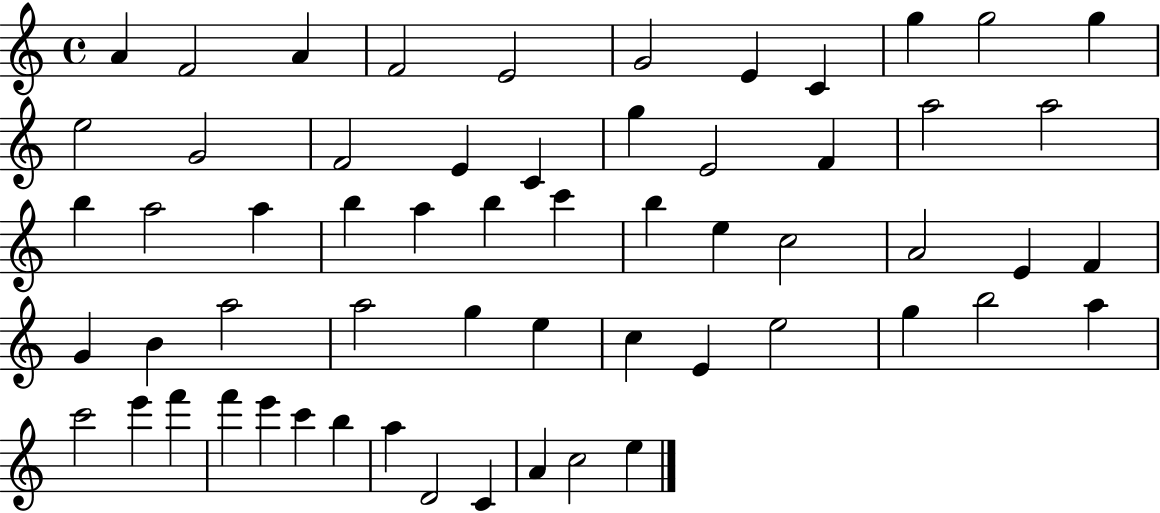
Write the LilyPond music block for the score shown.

{
  \clef treble
  \time 4/4
  \defaultTimeSignature
  \key c \major
  a'4 f'2 a'4 | f'2 e'2 | g'2 e'4 c'4 | g''4 g''2 g''4 | \break e''2 g'2 | f'2 e'4 c'4 | g''4 e'2 f'4 | a''2 a''2 | \break b''4 a''2 a''4 | b''4 a''4 b''4 c'''4 | b''4 e''4 c''2 | a'2 e'4 f'4 | \break g'4 b'4 a''2 | a''2 g''4 e''4 | c''4 e'4 e''2 | g''4 b''2 a''4 | \break c'''2 e'''4 f'''4 | f'''4 e'''4 c'''4 b''4 | a''4 d'2 c'4 | a'4 c''2 e''4 | \break \bar "|."
}